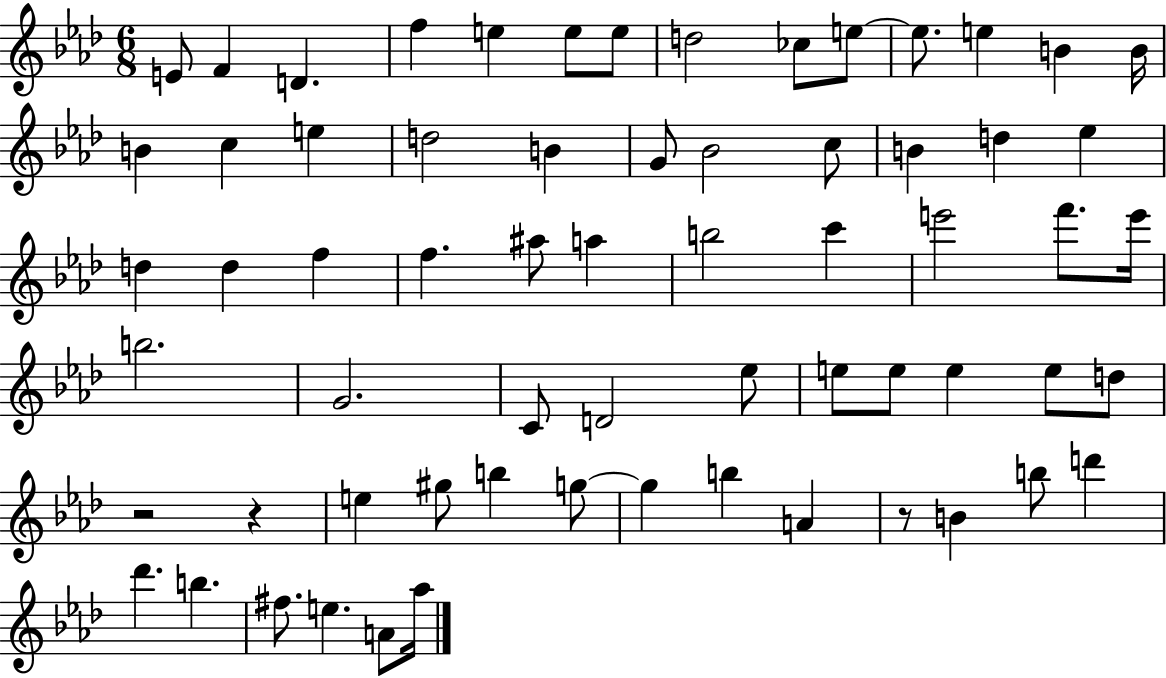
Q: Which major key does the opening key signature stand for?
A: Ab major